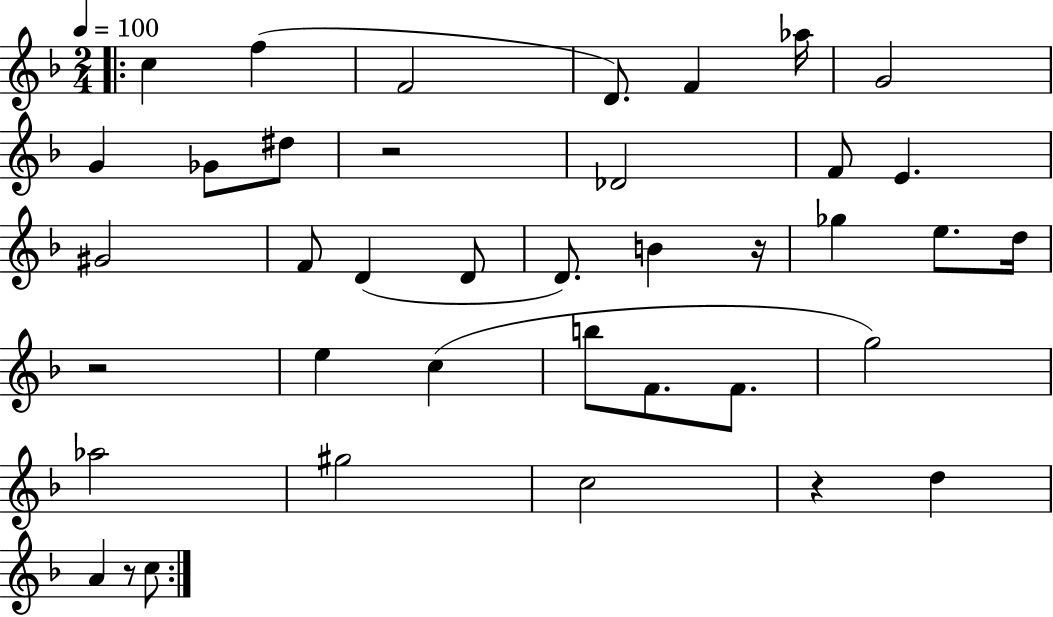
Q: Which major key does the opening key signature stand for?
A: F major